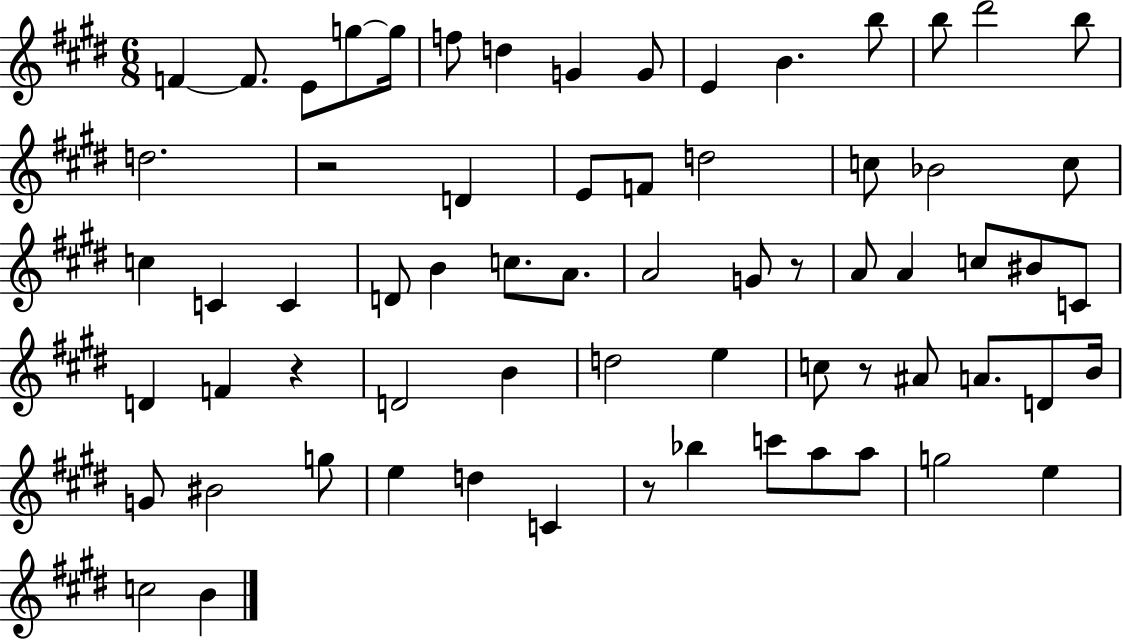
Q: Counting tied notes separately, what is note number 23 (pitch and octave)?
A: C5